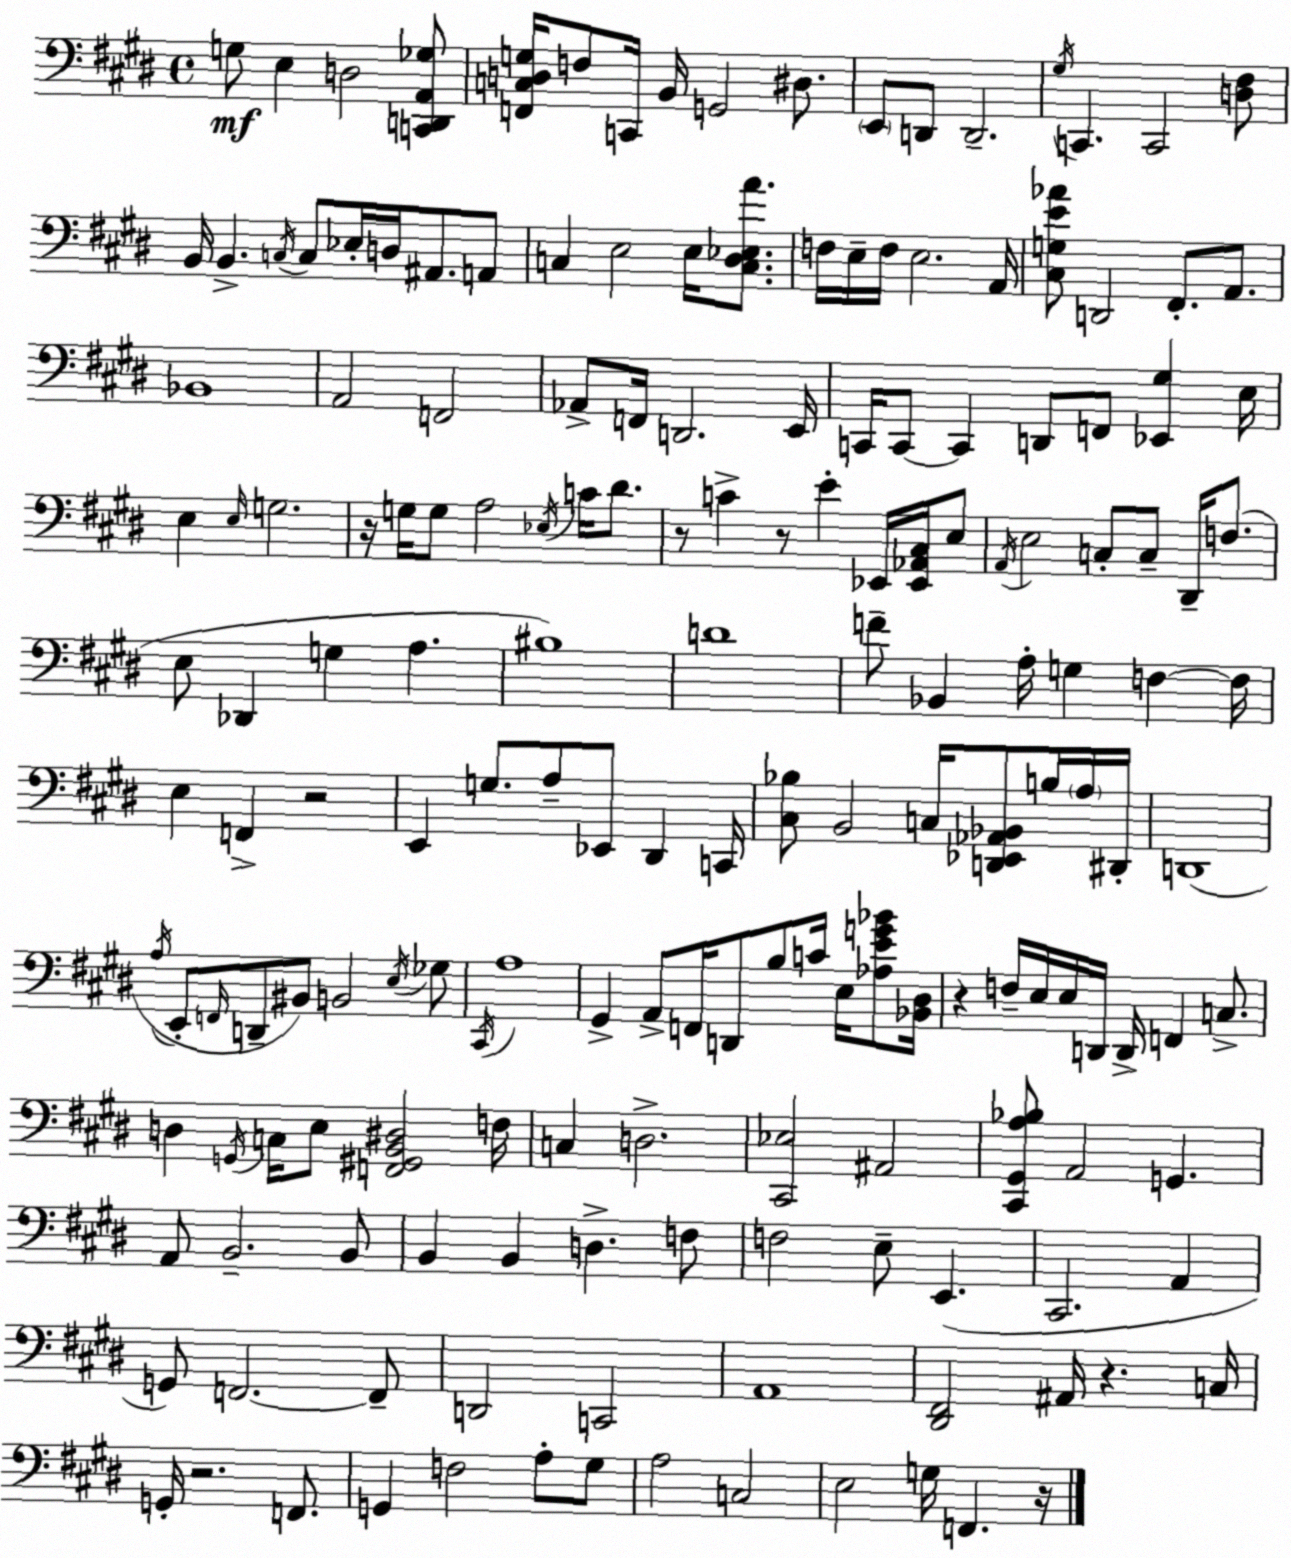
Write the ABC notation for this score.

X:1
T:
M:C
L:1/8
K:E clef=bass
!mf!=G, E,2 =D,4 [=C,,=D,,A,,_G,] | [=F,,=C,=D,=G,]/2 =F, =C,,/2 B,,/2 =G,,4 ^D,3/2 | E,, =D,, !tenuto!=D,,6 | {/G,/2} =C,,3 =C,,4 [=D,F,] |
B,,/2 !accent!B,,3 {/=C,/2} =C, ._E,/2 =D,/2 ^A,,3/2 =A,, | =C,2 E,4 E,/2 [=C,D,_E,A]3/2 | =F,/2 !tenuto!E,/2 =F,/2 E,6 A,,/2 | [C,=G,E_A] =D,,4 .F,,3/2 =A,,3/2 |
_B,,8 | A,,4 =F,,4 | !accent!_A,, =F,,/2 =D,,6 E,,/2 | =C,,/2 =C,,- =C,,2 =D,, =F,, [_E,,G,]2 =E,/2 |
E,2 {E,/2} =G,6 | z/2 =G,/2 =G, A,4 {/_E,/2} =C/2 D3/2 | z !accent!=C2 z .E2 _E,,/2 [_E,,_A,,^C,]/2 =E, | {/A,,/2} E,4 .=C, !tenuto!=C, !tenuto!D,,/2 (=F,3/2 |
E, _D,,2 =G,2 A,3 | ^B,8) | =D8 | !tenuto!=F _B,,2 .A,/2 =G,2 =F,2- =F,/2 |
E,2 !accent!=F,,2 z4 | E,,2 =G,3/2 !tenuto!A, _E,, D,,2 =C,,/2 | [C,_B,] =B,,4 =C,/2 [=D,,_E,,_A,,_B,,] =B,/2 =A,/2 .^D,,/2 | (=D,,8 |
{/A,/2} .E,, {=F,,/2} !tenuto!=D,, ^B,,) =B,,4 {/E,/2} _G, | {/C,,/2} A,8 | !accent!G,,2 !accent!A,, =F,,/2 =D,, B, =C/2 E,/2 [_A,E=G_B] [_B,,^D,]/2 | z2 !tenuto!=F,/2 E,/2 E,/2 =D,,/2 !accent!=D,,/2 =F,,2 !accent!=C,3/2 |
=D,2 {/=G,,/2} =C,/2 E, [=F,,^G,,B,,^D,]4 =F,/2 | =C,2 !accent!=D,6 | [C,,_E,]4 ^A,,4 | [C,,G,,A,_B,] A,,4 =G,,3 |
A,, !tenuto!B,,6 B,, | B,,2 B,,2 !accent!=D,3 =F, | =F,4 !tenuto!E, (E,,3 | C,,6 A,,2 |
=G,,) =F,,6- !tenuto!=F,, | =D,,4 =C,,4 | A,,8 | [D,,F,,]4 ^A,,/2 z3 =C,/2 |
.=G,,/2 z6 =F,,3/2 | =G,,2 =F,4 .A, ^G, | A,4 =C,4 | E,4 =G,/2 =F,,3 z/2 |]